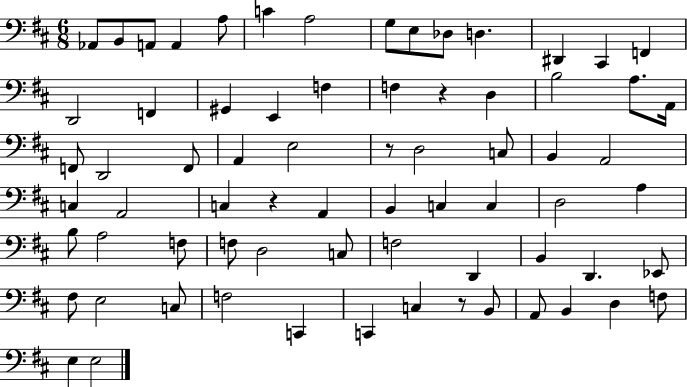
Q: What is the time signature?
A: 6/8